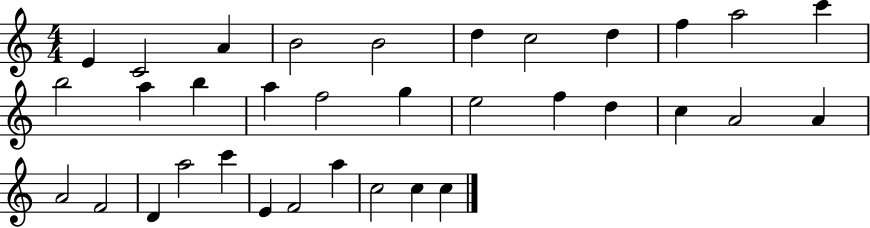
E4/q C4/h A4/q B4/h B4/h D5/q C5/h D5/q F5/q A5/h C6/q B5/h A5/q B5/q A5/q F5/h G5/q E5/h F5/q D5/q C5/q A4/h A4/q A4/h F4/h D4/q A5/h C6/q E4/q F4/h A5/q C5/h C5/q C5/q